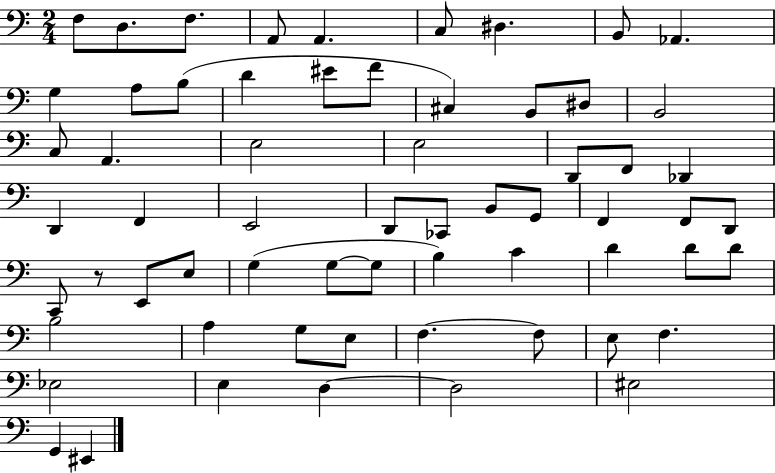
F3/e D3/e. F3/e. A2/e A2/q. C3/e D#3/q. B2/e Ab2/q. G3/q A3/e B3/e D4/q E#4/e F4/e C#3/q B2/e D#3/e B2/h C3/e A2/q. E3/h E3/h D2/e F2/e Db2/q D2/q F2/q E2/h D2/e Cb2/e B2/e G2/e F2/q F2/e D2/e C2/e R/e E2/e E3/e G3/q G3/e G3/e B3/q C4/q D4/q D4/e D4/e B3/h A3/q G3/e E3/e F3/q. F3/e E3/e F3/q. Eb3/h E3/q D3/q D3/h E#3/h G2/q E#2/q